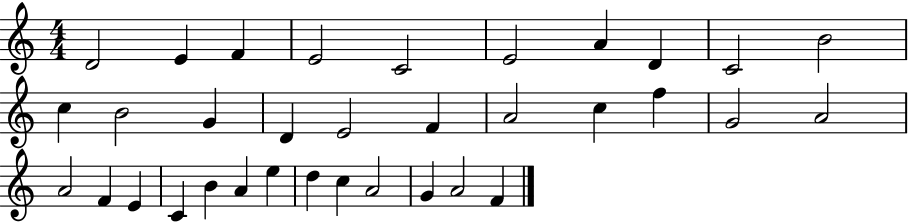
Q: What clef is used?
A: treble